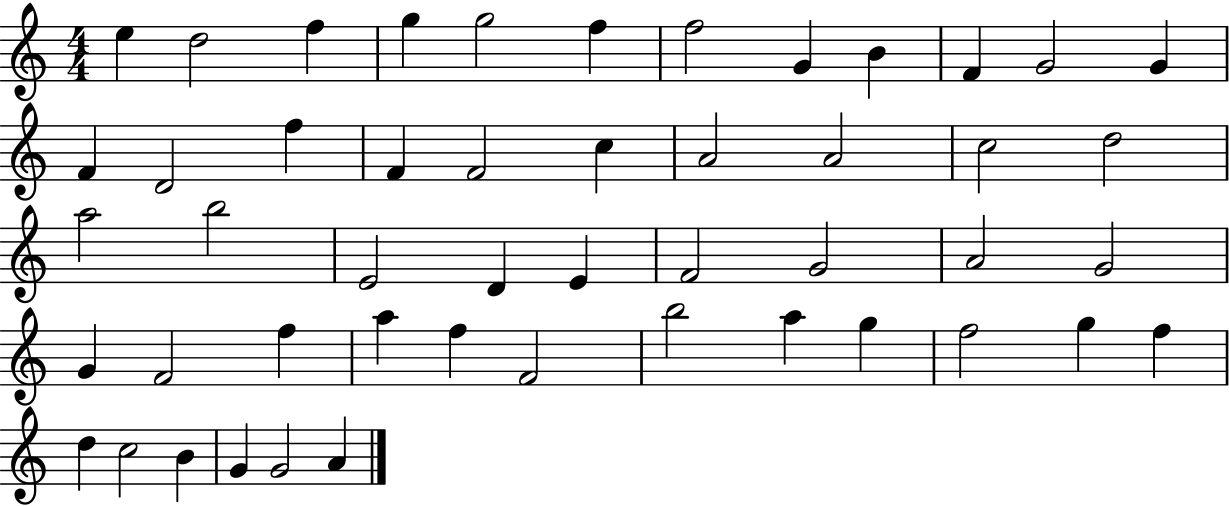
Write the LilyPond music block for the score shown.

{
  \clef treble
  \numericTimeSignature
  \time 4/4
  \key c \major
  e''4 d''2 f''4 | g''4 g''2 f''4 | f''2 g'4 b'4 | f'4 g'2 g'4 | \break f'4 d'2 f''4 | f'4 f'2 c''4 | a'2 a'2 | c''2 d''2 | \break a''2 b''2 | e'2 d'4 e'4 | f'2 g'2 | a'2 g'2 | \break g'4 f'2 f''4 | a''4 f''4 f'2 | b''2 a''4 g''4 | f''2 g''4 f''4 | \break d''4 c''2 b'4 | g'4 g'2 a'4 | \bar "|."
}